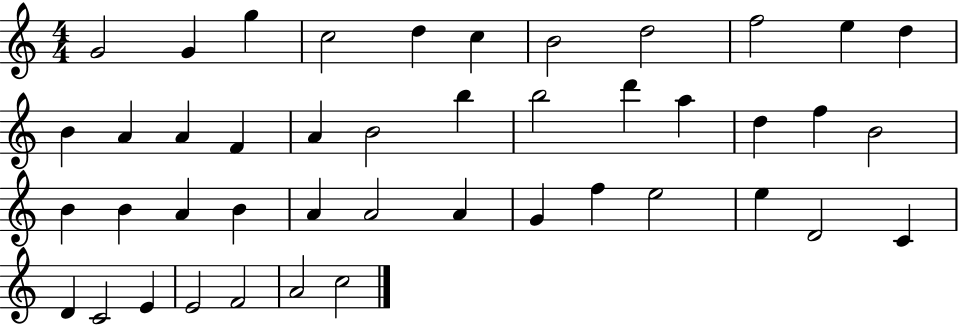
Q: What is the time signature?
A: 4/4